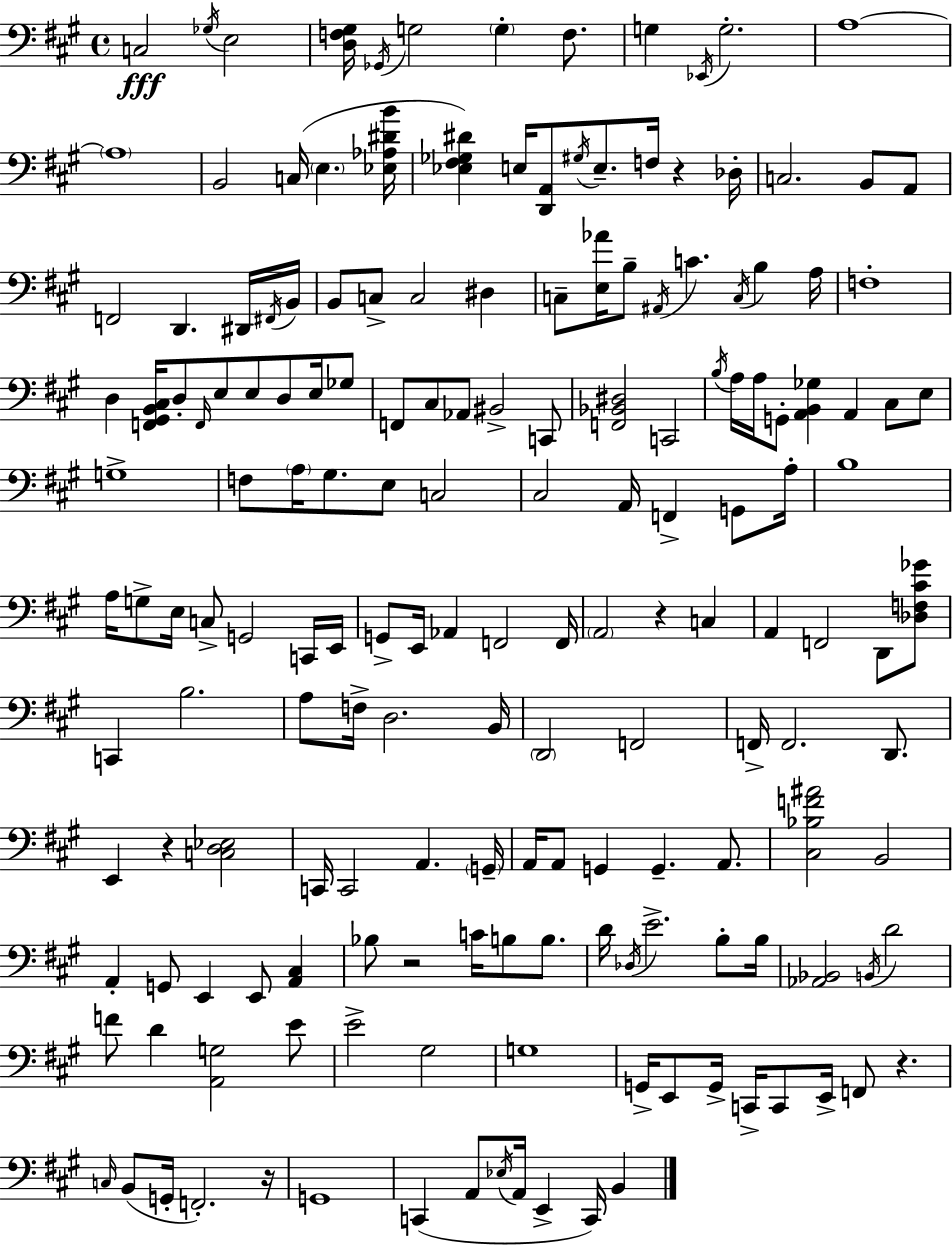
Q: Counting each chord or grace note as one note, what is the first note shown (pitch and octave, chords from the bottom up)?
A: C3